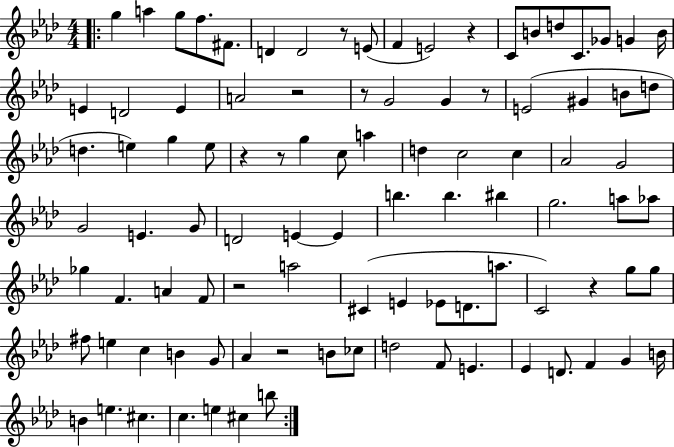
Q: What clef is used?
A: treble